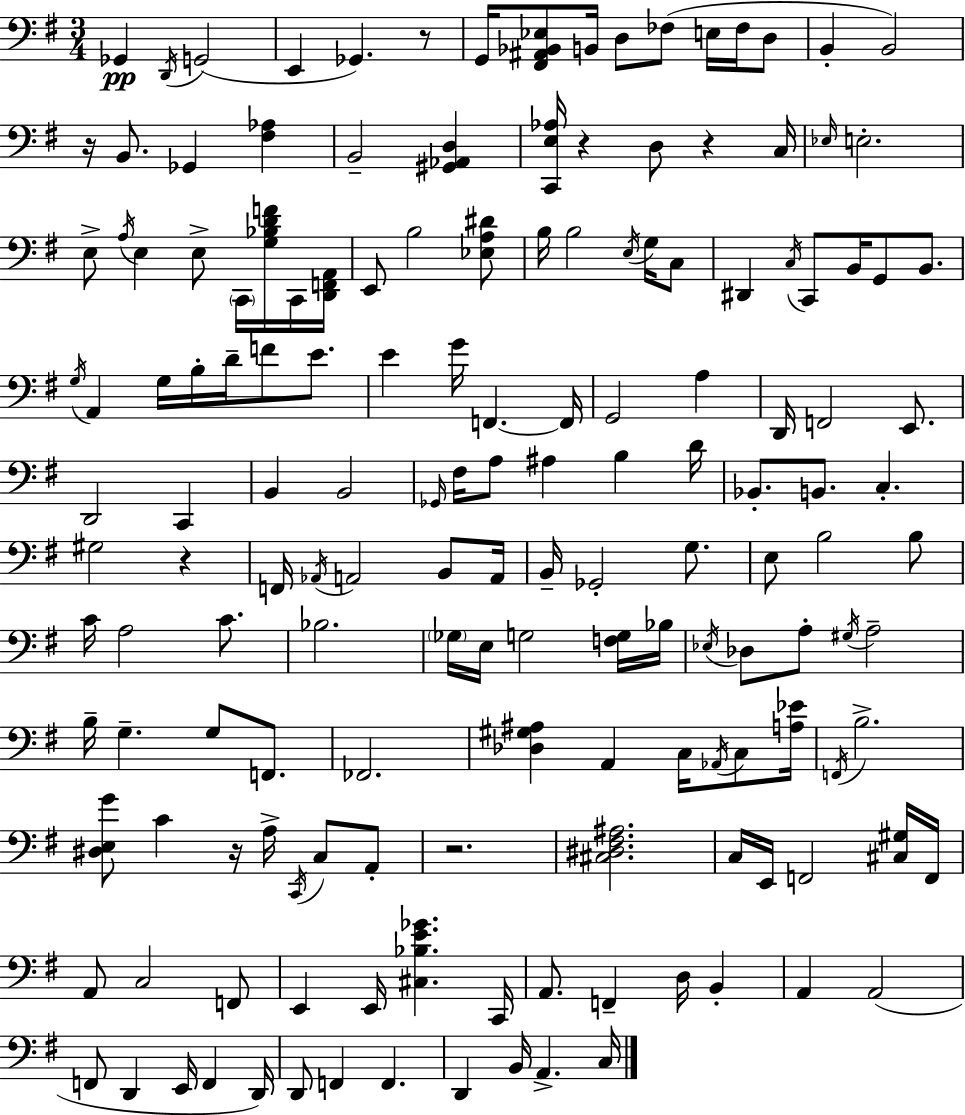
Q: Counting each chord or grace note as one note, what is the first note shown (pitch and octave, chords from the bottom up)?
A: Gb2